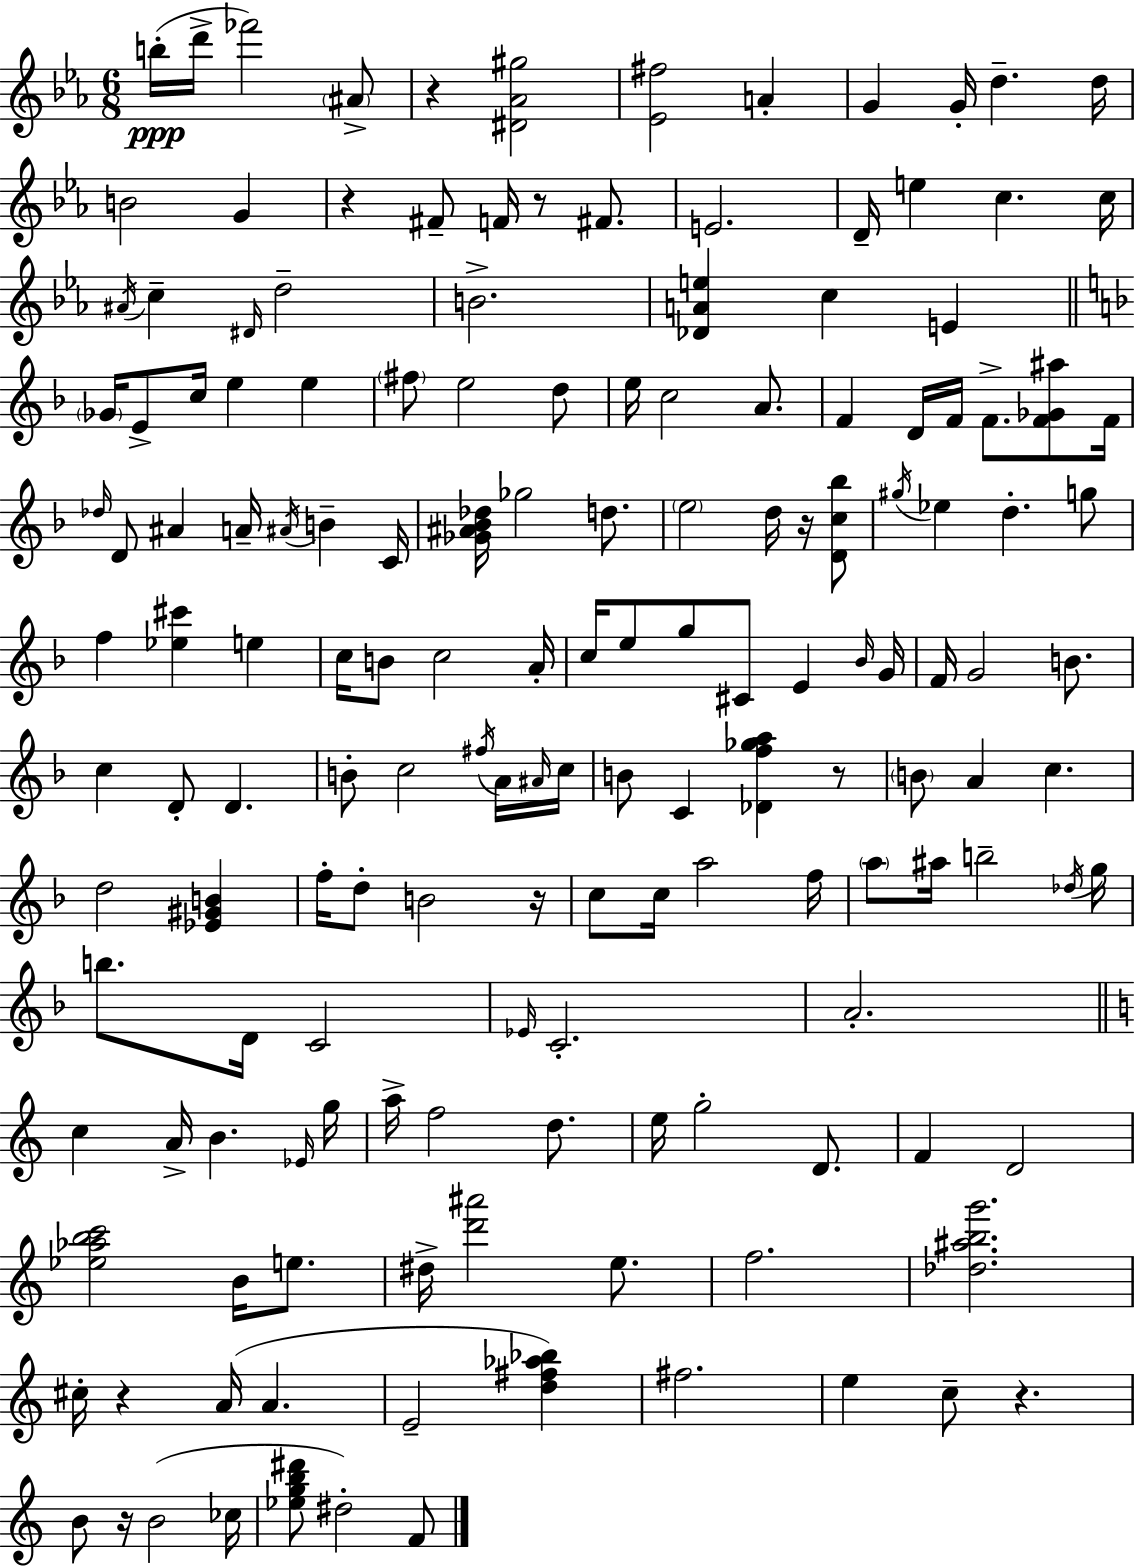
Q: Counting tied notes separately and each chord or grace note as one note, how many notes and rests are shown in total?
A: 159